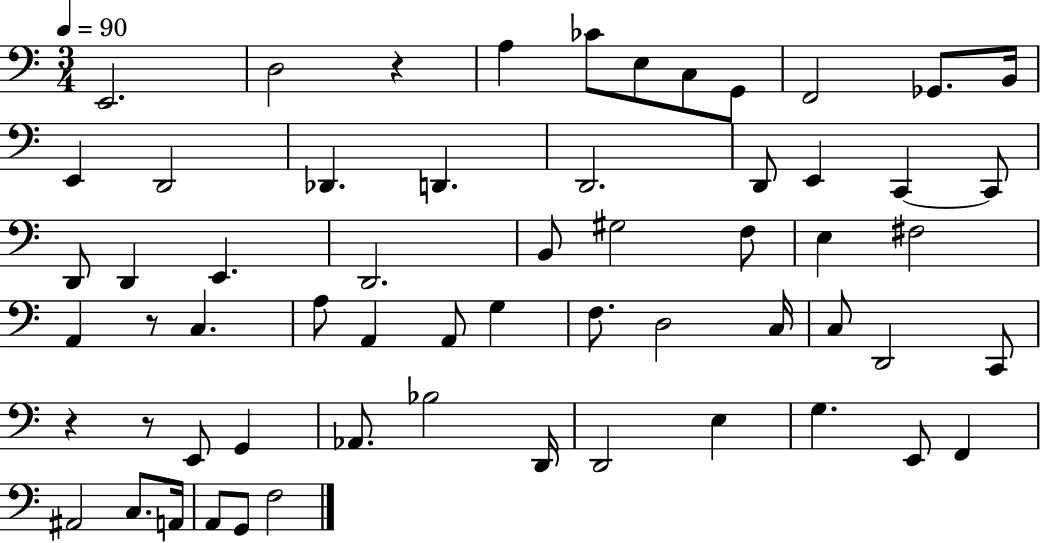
{
  \clef bass
  \numericTimeSignature
  \time 3/4
  \key c \major
  \tempo 4 = 90
  e,2. | d2 r4 | a4 ces'8 e8 c8 g,8 | f,2 ges,8. b,16 | \break e,4 d,2 | des,4. d,4. | d,2. | d,8 e,4 c,4~ c,8 | \break d,8 d,4 e,4. | d,2. | b,8 gis2 f8 | e4 fis2 | \break a,4 r8 c4. | a8 a,4 a,8 g4 | f8. d2 c16 | c8 d,2 c,8 | \break r4 r8 e,8 g,4 | aes,8. bes2 d,16 | d,2 e4 | g4. e,8 f,4 | \break ais,2 c8. a,16 | a,8 g,8 f2 | \bar "|."
}